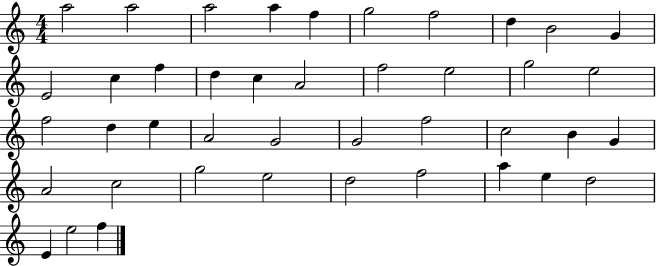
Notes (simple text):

A5/h A5/h A5/h A5/q F5/q G5/h F5/h D5/q B4/h G4/q E4/h C5/q F5/q D5/q C5/q A4/h F5/h E5/h G5/h E5/h F5/h D5/q E5/q A4/h G4/h G4/h F5/h C5/h B4/q G4/q A4/h C5/h G5/h E5/h D5/h F5/h A5/q E5/q D5/h E4/q E5/h F5/q